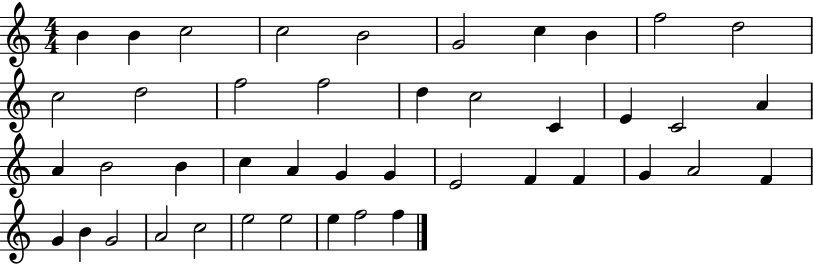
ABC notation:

X:1
T:
M:4/4
L:1/8
K:C
B2 B2 c4 | c4 B4 | G4 c2 B2 | f4 d4 |
c4 d4 | f4 f4 | d2 c4 C2 | E2 C4 A2 |
A2 B4 B2 | c2 A2 G2 G2 | E4 F2 F2 | G2 A4 F2 |
G2 B2 G4 | A4 c4 | e4 e4 | e2 f4 f2 |]